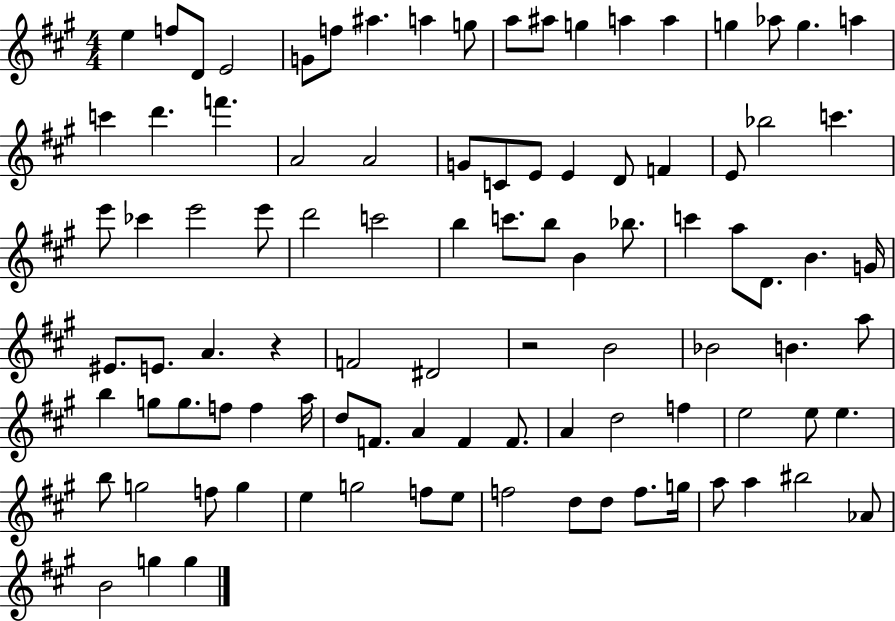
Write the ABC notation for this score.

X:1
T:
M:4/4
L:1/8
K:A
e2 =f D E4 | =G =f ^a3 =a2 =g | a ^a =g2 =a2 =a2 | =g2 _a =g3 =a2 |
=c'2 d'3 =f'3 | A4 A4 | =G =C E E2 D =F2 | E _b4 =c'3 |
e' _c'2 e'4 e' | d'4 =c'4 | b2 =c'3/2 b B2 _b3/2 | =c'2 a D3/2 B3 =G/2 |
^E3/2 =E3/2 A3 z2 | =F4 ^D4 | z4 B4 | _B4 =B3 a |
b2 =g =g3/2 =f =f2 a/2 | d =F3/2 A2 =F2 =F3/2 | A2 d4 =f2 | e4 e e3 |
b =g4 =f =g2 | e2 =g4 =f e | =f4 d d =f3/2 =g/2 | a a2 ^b4 _A |
B4 =g2 =g2 |]